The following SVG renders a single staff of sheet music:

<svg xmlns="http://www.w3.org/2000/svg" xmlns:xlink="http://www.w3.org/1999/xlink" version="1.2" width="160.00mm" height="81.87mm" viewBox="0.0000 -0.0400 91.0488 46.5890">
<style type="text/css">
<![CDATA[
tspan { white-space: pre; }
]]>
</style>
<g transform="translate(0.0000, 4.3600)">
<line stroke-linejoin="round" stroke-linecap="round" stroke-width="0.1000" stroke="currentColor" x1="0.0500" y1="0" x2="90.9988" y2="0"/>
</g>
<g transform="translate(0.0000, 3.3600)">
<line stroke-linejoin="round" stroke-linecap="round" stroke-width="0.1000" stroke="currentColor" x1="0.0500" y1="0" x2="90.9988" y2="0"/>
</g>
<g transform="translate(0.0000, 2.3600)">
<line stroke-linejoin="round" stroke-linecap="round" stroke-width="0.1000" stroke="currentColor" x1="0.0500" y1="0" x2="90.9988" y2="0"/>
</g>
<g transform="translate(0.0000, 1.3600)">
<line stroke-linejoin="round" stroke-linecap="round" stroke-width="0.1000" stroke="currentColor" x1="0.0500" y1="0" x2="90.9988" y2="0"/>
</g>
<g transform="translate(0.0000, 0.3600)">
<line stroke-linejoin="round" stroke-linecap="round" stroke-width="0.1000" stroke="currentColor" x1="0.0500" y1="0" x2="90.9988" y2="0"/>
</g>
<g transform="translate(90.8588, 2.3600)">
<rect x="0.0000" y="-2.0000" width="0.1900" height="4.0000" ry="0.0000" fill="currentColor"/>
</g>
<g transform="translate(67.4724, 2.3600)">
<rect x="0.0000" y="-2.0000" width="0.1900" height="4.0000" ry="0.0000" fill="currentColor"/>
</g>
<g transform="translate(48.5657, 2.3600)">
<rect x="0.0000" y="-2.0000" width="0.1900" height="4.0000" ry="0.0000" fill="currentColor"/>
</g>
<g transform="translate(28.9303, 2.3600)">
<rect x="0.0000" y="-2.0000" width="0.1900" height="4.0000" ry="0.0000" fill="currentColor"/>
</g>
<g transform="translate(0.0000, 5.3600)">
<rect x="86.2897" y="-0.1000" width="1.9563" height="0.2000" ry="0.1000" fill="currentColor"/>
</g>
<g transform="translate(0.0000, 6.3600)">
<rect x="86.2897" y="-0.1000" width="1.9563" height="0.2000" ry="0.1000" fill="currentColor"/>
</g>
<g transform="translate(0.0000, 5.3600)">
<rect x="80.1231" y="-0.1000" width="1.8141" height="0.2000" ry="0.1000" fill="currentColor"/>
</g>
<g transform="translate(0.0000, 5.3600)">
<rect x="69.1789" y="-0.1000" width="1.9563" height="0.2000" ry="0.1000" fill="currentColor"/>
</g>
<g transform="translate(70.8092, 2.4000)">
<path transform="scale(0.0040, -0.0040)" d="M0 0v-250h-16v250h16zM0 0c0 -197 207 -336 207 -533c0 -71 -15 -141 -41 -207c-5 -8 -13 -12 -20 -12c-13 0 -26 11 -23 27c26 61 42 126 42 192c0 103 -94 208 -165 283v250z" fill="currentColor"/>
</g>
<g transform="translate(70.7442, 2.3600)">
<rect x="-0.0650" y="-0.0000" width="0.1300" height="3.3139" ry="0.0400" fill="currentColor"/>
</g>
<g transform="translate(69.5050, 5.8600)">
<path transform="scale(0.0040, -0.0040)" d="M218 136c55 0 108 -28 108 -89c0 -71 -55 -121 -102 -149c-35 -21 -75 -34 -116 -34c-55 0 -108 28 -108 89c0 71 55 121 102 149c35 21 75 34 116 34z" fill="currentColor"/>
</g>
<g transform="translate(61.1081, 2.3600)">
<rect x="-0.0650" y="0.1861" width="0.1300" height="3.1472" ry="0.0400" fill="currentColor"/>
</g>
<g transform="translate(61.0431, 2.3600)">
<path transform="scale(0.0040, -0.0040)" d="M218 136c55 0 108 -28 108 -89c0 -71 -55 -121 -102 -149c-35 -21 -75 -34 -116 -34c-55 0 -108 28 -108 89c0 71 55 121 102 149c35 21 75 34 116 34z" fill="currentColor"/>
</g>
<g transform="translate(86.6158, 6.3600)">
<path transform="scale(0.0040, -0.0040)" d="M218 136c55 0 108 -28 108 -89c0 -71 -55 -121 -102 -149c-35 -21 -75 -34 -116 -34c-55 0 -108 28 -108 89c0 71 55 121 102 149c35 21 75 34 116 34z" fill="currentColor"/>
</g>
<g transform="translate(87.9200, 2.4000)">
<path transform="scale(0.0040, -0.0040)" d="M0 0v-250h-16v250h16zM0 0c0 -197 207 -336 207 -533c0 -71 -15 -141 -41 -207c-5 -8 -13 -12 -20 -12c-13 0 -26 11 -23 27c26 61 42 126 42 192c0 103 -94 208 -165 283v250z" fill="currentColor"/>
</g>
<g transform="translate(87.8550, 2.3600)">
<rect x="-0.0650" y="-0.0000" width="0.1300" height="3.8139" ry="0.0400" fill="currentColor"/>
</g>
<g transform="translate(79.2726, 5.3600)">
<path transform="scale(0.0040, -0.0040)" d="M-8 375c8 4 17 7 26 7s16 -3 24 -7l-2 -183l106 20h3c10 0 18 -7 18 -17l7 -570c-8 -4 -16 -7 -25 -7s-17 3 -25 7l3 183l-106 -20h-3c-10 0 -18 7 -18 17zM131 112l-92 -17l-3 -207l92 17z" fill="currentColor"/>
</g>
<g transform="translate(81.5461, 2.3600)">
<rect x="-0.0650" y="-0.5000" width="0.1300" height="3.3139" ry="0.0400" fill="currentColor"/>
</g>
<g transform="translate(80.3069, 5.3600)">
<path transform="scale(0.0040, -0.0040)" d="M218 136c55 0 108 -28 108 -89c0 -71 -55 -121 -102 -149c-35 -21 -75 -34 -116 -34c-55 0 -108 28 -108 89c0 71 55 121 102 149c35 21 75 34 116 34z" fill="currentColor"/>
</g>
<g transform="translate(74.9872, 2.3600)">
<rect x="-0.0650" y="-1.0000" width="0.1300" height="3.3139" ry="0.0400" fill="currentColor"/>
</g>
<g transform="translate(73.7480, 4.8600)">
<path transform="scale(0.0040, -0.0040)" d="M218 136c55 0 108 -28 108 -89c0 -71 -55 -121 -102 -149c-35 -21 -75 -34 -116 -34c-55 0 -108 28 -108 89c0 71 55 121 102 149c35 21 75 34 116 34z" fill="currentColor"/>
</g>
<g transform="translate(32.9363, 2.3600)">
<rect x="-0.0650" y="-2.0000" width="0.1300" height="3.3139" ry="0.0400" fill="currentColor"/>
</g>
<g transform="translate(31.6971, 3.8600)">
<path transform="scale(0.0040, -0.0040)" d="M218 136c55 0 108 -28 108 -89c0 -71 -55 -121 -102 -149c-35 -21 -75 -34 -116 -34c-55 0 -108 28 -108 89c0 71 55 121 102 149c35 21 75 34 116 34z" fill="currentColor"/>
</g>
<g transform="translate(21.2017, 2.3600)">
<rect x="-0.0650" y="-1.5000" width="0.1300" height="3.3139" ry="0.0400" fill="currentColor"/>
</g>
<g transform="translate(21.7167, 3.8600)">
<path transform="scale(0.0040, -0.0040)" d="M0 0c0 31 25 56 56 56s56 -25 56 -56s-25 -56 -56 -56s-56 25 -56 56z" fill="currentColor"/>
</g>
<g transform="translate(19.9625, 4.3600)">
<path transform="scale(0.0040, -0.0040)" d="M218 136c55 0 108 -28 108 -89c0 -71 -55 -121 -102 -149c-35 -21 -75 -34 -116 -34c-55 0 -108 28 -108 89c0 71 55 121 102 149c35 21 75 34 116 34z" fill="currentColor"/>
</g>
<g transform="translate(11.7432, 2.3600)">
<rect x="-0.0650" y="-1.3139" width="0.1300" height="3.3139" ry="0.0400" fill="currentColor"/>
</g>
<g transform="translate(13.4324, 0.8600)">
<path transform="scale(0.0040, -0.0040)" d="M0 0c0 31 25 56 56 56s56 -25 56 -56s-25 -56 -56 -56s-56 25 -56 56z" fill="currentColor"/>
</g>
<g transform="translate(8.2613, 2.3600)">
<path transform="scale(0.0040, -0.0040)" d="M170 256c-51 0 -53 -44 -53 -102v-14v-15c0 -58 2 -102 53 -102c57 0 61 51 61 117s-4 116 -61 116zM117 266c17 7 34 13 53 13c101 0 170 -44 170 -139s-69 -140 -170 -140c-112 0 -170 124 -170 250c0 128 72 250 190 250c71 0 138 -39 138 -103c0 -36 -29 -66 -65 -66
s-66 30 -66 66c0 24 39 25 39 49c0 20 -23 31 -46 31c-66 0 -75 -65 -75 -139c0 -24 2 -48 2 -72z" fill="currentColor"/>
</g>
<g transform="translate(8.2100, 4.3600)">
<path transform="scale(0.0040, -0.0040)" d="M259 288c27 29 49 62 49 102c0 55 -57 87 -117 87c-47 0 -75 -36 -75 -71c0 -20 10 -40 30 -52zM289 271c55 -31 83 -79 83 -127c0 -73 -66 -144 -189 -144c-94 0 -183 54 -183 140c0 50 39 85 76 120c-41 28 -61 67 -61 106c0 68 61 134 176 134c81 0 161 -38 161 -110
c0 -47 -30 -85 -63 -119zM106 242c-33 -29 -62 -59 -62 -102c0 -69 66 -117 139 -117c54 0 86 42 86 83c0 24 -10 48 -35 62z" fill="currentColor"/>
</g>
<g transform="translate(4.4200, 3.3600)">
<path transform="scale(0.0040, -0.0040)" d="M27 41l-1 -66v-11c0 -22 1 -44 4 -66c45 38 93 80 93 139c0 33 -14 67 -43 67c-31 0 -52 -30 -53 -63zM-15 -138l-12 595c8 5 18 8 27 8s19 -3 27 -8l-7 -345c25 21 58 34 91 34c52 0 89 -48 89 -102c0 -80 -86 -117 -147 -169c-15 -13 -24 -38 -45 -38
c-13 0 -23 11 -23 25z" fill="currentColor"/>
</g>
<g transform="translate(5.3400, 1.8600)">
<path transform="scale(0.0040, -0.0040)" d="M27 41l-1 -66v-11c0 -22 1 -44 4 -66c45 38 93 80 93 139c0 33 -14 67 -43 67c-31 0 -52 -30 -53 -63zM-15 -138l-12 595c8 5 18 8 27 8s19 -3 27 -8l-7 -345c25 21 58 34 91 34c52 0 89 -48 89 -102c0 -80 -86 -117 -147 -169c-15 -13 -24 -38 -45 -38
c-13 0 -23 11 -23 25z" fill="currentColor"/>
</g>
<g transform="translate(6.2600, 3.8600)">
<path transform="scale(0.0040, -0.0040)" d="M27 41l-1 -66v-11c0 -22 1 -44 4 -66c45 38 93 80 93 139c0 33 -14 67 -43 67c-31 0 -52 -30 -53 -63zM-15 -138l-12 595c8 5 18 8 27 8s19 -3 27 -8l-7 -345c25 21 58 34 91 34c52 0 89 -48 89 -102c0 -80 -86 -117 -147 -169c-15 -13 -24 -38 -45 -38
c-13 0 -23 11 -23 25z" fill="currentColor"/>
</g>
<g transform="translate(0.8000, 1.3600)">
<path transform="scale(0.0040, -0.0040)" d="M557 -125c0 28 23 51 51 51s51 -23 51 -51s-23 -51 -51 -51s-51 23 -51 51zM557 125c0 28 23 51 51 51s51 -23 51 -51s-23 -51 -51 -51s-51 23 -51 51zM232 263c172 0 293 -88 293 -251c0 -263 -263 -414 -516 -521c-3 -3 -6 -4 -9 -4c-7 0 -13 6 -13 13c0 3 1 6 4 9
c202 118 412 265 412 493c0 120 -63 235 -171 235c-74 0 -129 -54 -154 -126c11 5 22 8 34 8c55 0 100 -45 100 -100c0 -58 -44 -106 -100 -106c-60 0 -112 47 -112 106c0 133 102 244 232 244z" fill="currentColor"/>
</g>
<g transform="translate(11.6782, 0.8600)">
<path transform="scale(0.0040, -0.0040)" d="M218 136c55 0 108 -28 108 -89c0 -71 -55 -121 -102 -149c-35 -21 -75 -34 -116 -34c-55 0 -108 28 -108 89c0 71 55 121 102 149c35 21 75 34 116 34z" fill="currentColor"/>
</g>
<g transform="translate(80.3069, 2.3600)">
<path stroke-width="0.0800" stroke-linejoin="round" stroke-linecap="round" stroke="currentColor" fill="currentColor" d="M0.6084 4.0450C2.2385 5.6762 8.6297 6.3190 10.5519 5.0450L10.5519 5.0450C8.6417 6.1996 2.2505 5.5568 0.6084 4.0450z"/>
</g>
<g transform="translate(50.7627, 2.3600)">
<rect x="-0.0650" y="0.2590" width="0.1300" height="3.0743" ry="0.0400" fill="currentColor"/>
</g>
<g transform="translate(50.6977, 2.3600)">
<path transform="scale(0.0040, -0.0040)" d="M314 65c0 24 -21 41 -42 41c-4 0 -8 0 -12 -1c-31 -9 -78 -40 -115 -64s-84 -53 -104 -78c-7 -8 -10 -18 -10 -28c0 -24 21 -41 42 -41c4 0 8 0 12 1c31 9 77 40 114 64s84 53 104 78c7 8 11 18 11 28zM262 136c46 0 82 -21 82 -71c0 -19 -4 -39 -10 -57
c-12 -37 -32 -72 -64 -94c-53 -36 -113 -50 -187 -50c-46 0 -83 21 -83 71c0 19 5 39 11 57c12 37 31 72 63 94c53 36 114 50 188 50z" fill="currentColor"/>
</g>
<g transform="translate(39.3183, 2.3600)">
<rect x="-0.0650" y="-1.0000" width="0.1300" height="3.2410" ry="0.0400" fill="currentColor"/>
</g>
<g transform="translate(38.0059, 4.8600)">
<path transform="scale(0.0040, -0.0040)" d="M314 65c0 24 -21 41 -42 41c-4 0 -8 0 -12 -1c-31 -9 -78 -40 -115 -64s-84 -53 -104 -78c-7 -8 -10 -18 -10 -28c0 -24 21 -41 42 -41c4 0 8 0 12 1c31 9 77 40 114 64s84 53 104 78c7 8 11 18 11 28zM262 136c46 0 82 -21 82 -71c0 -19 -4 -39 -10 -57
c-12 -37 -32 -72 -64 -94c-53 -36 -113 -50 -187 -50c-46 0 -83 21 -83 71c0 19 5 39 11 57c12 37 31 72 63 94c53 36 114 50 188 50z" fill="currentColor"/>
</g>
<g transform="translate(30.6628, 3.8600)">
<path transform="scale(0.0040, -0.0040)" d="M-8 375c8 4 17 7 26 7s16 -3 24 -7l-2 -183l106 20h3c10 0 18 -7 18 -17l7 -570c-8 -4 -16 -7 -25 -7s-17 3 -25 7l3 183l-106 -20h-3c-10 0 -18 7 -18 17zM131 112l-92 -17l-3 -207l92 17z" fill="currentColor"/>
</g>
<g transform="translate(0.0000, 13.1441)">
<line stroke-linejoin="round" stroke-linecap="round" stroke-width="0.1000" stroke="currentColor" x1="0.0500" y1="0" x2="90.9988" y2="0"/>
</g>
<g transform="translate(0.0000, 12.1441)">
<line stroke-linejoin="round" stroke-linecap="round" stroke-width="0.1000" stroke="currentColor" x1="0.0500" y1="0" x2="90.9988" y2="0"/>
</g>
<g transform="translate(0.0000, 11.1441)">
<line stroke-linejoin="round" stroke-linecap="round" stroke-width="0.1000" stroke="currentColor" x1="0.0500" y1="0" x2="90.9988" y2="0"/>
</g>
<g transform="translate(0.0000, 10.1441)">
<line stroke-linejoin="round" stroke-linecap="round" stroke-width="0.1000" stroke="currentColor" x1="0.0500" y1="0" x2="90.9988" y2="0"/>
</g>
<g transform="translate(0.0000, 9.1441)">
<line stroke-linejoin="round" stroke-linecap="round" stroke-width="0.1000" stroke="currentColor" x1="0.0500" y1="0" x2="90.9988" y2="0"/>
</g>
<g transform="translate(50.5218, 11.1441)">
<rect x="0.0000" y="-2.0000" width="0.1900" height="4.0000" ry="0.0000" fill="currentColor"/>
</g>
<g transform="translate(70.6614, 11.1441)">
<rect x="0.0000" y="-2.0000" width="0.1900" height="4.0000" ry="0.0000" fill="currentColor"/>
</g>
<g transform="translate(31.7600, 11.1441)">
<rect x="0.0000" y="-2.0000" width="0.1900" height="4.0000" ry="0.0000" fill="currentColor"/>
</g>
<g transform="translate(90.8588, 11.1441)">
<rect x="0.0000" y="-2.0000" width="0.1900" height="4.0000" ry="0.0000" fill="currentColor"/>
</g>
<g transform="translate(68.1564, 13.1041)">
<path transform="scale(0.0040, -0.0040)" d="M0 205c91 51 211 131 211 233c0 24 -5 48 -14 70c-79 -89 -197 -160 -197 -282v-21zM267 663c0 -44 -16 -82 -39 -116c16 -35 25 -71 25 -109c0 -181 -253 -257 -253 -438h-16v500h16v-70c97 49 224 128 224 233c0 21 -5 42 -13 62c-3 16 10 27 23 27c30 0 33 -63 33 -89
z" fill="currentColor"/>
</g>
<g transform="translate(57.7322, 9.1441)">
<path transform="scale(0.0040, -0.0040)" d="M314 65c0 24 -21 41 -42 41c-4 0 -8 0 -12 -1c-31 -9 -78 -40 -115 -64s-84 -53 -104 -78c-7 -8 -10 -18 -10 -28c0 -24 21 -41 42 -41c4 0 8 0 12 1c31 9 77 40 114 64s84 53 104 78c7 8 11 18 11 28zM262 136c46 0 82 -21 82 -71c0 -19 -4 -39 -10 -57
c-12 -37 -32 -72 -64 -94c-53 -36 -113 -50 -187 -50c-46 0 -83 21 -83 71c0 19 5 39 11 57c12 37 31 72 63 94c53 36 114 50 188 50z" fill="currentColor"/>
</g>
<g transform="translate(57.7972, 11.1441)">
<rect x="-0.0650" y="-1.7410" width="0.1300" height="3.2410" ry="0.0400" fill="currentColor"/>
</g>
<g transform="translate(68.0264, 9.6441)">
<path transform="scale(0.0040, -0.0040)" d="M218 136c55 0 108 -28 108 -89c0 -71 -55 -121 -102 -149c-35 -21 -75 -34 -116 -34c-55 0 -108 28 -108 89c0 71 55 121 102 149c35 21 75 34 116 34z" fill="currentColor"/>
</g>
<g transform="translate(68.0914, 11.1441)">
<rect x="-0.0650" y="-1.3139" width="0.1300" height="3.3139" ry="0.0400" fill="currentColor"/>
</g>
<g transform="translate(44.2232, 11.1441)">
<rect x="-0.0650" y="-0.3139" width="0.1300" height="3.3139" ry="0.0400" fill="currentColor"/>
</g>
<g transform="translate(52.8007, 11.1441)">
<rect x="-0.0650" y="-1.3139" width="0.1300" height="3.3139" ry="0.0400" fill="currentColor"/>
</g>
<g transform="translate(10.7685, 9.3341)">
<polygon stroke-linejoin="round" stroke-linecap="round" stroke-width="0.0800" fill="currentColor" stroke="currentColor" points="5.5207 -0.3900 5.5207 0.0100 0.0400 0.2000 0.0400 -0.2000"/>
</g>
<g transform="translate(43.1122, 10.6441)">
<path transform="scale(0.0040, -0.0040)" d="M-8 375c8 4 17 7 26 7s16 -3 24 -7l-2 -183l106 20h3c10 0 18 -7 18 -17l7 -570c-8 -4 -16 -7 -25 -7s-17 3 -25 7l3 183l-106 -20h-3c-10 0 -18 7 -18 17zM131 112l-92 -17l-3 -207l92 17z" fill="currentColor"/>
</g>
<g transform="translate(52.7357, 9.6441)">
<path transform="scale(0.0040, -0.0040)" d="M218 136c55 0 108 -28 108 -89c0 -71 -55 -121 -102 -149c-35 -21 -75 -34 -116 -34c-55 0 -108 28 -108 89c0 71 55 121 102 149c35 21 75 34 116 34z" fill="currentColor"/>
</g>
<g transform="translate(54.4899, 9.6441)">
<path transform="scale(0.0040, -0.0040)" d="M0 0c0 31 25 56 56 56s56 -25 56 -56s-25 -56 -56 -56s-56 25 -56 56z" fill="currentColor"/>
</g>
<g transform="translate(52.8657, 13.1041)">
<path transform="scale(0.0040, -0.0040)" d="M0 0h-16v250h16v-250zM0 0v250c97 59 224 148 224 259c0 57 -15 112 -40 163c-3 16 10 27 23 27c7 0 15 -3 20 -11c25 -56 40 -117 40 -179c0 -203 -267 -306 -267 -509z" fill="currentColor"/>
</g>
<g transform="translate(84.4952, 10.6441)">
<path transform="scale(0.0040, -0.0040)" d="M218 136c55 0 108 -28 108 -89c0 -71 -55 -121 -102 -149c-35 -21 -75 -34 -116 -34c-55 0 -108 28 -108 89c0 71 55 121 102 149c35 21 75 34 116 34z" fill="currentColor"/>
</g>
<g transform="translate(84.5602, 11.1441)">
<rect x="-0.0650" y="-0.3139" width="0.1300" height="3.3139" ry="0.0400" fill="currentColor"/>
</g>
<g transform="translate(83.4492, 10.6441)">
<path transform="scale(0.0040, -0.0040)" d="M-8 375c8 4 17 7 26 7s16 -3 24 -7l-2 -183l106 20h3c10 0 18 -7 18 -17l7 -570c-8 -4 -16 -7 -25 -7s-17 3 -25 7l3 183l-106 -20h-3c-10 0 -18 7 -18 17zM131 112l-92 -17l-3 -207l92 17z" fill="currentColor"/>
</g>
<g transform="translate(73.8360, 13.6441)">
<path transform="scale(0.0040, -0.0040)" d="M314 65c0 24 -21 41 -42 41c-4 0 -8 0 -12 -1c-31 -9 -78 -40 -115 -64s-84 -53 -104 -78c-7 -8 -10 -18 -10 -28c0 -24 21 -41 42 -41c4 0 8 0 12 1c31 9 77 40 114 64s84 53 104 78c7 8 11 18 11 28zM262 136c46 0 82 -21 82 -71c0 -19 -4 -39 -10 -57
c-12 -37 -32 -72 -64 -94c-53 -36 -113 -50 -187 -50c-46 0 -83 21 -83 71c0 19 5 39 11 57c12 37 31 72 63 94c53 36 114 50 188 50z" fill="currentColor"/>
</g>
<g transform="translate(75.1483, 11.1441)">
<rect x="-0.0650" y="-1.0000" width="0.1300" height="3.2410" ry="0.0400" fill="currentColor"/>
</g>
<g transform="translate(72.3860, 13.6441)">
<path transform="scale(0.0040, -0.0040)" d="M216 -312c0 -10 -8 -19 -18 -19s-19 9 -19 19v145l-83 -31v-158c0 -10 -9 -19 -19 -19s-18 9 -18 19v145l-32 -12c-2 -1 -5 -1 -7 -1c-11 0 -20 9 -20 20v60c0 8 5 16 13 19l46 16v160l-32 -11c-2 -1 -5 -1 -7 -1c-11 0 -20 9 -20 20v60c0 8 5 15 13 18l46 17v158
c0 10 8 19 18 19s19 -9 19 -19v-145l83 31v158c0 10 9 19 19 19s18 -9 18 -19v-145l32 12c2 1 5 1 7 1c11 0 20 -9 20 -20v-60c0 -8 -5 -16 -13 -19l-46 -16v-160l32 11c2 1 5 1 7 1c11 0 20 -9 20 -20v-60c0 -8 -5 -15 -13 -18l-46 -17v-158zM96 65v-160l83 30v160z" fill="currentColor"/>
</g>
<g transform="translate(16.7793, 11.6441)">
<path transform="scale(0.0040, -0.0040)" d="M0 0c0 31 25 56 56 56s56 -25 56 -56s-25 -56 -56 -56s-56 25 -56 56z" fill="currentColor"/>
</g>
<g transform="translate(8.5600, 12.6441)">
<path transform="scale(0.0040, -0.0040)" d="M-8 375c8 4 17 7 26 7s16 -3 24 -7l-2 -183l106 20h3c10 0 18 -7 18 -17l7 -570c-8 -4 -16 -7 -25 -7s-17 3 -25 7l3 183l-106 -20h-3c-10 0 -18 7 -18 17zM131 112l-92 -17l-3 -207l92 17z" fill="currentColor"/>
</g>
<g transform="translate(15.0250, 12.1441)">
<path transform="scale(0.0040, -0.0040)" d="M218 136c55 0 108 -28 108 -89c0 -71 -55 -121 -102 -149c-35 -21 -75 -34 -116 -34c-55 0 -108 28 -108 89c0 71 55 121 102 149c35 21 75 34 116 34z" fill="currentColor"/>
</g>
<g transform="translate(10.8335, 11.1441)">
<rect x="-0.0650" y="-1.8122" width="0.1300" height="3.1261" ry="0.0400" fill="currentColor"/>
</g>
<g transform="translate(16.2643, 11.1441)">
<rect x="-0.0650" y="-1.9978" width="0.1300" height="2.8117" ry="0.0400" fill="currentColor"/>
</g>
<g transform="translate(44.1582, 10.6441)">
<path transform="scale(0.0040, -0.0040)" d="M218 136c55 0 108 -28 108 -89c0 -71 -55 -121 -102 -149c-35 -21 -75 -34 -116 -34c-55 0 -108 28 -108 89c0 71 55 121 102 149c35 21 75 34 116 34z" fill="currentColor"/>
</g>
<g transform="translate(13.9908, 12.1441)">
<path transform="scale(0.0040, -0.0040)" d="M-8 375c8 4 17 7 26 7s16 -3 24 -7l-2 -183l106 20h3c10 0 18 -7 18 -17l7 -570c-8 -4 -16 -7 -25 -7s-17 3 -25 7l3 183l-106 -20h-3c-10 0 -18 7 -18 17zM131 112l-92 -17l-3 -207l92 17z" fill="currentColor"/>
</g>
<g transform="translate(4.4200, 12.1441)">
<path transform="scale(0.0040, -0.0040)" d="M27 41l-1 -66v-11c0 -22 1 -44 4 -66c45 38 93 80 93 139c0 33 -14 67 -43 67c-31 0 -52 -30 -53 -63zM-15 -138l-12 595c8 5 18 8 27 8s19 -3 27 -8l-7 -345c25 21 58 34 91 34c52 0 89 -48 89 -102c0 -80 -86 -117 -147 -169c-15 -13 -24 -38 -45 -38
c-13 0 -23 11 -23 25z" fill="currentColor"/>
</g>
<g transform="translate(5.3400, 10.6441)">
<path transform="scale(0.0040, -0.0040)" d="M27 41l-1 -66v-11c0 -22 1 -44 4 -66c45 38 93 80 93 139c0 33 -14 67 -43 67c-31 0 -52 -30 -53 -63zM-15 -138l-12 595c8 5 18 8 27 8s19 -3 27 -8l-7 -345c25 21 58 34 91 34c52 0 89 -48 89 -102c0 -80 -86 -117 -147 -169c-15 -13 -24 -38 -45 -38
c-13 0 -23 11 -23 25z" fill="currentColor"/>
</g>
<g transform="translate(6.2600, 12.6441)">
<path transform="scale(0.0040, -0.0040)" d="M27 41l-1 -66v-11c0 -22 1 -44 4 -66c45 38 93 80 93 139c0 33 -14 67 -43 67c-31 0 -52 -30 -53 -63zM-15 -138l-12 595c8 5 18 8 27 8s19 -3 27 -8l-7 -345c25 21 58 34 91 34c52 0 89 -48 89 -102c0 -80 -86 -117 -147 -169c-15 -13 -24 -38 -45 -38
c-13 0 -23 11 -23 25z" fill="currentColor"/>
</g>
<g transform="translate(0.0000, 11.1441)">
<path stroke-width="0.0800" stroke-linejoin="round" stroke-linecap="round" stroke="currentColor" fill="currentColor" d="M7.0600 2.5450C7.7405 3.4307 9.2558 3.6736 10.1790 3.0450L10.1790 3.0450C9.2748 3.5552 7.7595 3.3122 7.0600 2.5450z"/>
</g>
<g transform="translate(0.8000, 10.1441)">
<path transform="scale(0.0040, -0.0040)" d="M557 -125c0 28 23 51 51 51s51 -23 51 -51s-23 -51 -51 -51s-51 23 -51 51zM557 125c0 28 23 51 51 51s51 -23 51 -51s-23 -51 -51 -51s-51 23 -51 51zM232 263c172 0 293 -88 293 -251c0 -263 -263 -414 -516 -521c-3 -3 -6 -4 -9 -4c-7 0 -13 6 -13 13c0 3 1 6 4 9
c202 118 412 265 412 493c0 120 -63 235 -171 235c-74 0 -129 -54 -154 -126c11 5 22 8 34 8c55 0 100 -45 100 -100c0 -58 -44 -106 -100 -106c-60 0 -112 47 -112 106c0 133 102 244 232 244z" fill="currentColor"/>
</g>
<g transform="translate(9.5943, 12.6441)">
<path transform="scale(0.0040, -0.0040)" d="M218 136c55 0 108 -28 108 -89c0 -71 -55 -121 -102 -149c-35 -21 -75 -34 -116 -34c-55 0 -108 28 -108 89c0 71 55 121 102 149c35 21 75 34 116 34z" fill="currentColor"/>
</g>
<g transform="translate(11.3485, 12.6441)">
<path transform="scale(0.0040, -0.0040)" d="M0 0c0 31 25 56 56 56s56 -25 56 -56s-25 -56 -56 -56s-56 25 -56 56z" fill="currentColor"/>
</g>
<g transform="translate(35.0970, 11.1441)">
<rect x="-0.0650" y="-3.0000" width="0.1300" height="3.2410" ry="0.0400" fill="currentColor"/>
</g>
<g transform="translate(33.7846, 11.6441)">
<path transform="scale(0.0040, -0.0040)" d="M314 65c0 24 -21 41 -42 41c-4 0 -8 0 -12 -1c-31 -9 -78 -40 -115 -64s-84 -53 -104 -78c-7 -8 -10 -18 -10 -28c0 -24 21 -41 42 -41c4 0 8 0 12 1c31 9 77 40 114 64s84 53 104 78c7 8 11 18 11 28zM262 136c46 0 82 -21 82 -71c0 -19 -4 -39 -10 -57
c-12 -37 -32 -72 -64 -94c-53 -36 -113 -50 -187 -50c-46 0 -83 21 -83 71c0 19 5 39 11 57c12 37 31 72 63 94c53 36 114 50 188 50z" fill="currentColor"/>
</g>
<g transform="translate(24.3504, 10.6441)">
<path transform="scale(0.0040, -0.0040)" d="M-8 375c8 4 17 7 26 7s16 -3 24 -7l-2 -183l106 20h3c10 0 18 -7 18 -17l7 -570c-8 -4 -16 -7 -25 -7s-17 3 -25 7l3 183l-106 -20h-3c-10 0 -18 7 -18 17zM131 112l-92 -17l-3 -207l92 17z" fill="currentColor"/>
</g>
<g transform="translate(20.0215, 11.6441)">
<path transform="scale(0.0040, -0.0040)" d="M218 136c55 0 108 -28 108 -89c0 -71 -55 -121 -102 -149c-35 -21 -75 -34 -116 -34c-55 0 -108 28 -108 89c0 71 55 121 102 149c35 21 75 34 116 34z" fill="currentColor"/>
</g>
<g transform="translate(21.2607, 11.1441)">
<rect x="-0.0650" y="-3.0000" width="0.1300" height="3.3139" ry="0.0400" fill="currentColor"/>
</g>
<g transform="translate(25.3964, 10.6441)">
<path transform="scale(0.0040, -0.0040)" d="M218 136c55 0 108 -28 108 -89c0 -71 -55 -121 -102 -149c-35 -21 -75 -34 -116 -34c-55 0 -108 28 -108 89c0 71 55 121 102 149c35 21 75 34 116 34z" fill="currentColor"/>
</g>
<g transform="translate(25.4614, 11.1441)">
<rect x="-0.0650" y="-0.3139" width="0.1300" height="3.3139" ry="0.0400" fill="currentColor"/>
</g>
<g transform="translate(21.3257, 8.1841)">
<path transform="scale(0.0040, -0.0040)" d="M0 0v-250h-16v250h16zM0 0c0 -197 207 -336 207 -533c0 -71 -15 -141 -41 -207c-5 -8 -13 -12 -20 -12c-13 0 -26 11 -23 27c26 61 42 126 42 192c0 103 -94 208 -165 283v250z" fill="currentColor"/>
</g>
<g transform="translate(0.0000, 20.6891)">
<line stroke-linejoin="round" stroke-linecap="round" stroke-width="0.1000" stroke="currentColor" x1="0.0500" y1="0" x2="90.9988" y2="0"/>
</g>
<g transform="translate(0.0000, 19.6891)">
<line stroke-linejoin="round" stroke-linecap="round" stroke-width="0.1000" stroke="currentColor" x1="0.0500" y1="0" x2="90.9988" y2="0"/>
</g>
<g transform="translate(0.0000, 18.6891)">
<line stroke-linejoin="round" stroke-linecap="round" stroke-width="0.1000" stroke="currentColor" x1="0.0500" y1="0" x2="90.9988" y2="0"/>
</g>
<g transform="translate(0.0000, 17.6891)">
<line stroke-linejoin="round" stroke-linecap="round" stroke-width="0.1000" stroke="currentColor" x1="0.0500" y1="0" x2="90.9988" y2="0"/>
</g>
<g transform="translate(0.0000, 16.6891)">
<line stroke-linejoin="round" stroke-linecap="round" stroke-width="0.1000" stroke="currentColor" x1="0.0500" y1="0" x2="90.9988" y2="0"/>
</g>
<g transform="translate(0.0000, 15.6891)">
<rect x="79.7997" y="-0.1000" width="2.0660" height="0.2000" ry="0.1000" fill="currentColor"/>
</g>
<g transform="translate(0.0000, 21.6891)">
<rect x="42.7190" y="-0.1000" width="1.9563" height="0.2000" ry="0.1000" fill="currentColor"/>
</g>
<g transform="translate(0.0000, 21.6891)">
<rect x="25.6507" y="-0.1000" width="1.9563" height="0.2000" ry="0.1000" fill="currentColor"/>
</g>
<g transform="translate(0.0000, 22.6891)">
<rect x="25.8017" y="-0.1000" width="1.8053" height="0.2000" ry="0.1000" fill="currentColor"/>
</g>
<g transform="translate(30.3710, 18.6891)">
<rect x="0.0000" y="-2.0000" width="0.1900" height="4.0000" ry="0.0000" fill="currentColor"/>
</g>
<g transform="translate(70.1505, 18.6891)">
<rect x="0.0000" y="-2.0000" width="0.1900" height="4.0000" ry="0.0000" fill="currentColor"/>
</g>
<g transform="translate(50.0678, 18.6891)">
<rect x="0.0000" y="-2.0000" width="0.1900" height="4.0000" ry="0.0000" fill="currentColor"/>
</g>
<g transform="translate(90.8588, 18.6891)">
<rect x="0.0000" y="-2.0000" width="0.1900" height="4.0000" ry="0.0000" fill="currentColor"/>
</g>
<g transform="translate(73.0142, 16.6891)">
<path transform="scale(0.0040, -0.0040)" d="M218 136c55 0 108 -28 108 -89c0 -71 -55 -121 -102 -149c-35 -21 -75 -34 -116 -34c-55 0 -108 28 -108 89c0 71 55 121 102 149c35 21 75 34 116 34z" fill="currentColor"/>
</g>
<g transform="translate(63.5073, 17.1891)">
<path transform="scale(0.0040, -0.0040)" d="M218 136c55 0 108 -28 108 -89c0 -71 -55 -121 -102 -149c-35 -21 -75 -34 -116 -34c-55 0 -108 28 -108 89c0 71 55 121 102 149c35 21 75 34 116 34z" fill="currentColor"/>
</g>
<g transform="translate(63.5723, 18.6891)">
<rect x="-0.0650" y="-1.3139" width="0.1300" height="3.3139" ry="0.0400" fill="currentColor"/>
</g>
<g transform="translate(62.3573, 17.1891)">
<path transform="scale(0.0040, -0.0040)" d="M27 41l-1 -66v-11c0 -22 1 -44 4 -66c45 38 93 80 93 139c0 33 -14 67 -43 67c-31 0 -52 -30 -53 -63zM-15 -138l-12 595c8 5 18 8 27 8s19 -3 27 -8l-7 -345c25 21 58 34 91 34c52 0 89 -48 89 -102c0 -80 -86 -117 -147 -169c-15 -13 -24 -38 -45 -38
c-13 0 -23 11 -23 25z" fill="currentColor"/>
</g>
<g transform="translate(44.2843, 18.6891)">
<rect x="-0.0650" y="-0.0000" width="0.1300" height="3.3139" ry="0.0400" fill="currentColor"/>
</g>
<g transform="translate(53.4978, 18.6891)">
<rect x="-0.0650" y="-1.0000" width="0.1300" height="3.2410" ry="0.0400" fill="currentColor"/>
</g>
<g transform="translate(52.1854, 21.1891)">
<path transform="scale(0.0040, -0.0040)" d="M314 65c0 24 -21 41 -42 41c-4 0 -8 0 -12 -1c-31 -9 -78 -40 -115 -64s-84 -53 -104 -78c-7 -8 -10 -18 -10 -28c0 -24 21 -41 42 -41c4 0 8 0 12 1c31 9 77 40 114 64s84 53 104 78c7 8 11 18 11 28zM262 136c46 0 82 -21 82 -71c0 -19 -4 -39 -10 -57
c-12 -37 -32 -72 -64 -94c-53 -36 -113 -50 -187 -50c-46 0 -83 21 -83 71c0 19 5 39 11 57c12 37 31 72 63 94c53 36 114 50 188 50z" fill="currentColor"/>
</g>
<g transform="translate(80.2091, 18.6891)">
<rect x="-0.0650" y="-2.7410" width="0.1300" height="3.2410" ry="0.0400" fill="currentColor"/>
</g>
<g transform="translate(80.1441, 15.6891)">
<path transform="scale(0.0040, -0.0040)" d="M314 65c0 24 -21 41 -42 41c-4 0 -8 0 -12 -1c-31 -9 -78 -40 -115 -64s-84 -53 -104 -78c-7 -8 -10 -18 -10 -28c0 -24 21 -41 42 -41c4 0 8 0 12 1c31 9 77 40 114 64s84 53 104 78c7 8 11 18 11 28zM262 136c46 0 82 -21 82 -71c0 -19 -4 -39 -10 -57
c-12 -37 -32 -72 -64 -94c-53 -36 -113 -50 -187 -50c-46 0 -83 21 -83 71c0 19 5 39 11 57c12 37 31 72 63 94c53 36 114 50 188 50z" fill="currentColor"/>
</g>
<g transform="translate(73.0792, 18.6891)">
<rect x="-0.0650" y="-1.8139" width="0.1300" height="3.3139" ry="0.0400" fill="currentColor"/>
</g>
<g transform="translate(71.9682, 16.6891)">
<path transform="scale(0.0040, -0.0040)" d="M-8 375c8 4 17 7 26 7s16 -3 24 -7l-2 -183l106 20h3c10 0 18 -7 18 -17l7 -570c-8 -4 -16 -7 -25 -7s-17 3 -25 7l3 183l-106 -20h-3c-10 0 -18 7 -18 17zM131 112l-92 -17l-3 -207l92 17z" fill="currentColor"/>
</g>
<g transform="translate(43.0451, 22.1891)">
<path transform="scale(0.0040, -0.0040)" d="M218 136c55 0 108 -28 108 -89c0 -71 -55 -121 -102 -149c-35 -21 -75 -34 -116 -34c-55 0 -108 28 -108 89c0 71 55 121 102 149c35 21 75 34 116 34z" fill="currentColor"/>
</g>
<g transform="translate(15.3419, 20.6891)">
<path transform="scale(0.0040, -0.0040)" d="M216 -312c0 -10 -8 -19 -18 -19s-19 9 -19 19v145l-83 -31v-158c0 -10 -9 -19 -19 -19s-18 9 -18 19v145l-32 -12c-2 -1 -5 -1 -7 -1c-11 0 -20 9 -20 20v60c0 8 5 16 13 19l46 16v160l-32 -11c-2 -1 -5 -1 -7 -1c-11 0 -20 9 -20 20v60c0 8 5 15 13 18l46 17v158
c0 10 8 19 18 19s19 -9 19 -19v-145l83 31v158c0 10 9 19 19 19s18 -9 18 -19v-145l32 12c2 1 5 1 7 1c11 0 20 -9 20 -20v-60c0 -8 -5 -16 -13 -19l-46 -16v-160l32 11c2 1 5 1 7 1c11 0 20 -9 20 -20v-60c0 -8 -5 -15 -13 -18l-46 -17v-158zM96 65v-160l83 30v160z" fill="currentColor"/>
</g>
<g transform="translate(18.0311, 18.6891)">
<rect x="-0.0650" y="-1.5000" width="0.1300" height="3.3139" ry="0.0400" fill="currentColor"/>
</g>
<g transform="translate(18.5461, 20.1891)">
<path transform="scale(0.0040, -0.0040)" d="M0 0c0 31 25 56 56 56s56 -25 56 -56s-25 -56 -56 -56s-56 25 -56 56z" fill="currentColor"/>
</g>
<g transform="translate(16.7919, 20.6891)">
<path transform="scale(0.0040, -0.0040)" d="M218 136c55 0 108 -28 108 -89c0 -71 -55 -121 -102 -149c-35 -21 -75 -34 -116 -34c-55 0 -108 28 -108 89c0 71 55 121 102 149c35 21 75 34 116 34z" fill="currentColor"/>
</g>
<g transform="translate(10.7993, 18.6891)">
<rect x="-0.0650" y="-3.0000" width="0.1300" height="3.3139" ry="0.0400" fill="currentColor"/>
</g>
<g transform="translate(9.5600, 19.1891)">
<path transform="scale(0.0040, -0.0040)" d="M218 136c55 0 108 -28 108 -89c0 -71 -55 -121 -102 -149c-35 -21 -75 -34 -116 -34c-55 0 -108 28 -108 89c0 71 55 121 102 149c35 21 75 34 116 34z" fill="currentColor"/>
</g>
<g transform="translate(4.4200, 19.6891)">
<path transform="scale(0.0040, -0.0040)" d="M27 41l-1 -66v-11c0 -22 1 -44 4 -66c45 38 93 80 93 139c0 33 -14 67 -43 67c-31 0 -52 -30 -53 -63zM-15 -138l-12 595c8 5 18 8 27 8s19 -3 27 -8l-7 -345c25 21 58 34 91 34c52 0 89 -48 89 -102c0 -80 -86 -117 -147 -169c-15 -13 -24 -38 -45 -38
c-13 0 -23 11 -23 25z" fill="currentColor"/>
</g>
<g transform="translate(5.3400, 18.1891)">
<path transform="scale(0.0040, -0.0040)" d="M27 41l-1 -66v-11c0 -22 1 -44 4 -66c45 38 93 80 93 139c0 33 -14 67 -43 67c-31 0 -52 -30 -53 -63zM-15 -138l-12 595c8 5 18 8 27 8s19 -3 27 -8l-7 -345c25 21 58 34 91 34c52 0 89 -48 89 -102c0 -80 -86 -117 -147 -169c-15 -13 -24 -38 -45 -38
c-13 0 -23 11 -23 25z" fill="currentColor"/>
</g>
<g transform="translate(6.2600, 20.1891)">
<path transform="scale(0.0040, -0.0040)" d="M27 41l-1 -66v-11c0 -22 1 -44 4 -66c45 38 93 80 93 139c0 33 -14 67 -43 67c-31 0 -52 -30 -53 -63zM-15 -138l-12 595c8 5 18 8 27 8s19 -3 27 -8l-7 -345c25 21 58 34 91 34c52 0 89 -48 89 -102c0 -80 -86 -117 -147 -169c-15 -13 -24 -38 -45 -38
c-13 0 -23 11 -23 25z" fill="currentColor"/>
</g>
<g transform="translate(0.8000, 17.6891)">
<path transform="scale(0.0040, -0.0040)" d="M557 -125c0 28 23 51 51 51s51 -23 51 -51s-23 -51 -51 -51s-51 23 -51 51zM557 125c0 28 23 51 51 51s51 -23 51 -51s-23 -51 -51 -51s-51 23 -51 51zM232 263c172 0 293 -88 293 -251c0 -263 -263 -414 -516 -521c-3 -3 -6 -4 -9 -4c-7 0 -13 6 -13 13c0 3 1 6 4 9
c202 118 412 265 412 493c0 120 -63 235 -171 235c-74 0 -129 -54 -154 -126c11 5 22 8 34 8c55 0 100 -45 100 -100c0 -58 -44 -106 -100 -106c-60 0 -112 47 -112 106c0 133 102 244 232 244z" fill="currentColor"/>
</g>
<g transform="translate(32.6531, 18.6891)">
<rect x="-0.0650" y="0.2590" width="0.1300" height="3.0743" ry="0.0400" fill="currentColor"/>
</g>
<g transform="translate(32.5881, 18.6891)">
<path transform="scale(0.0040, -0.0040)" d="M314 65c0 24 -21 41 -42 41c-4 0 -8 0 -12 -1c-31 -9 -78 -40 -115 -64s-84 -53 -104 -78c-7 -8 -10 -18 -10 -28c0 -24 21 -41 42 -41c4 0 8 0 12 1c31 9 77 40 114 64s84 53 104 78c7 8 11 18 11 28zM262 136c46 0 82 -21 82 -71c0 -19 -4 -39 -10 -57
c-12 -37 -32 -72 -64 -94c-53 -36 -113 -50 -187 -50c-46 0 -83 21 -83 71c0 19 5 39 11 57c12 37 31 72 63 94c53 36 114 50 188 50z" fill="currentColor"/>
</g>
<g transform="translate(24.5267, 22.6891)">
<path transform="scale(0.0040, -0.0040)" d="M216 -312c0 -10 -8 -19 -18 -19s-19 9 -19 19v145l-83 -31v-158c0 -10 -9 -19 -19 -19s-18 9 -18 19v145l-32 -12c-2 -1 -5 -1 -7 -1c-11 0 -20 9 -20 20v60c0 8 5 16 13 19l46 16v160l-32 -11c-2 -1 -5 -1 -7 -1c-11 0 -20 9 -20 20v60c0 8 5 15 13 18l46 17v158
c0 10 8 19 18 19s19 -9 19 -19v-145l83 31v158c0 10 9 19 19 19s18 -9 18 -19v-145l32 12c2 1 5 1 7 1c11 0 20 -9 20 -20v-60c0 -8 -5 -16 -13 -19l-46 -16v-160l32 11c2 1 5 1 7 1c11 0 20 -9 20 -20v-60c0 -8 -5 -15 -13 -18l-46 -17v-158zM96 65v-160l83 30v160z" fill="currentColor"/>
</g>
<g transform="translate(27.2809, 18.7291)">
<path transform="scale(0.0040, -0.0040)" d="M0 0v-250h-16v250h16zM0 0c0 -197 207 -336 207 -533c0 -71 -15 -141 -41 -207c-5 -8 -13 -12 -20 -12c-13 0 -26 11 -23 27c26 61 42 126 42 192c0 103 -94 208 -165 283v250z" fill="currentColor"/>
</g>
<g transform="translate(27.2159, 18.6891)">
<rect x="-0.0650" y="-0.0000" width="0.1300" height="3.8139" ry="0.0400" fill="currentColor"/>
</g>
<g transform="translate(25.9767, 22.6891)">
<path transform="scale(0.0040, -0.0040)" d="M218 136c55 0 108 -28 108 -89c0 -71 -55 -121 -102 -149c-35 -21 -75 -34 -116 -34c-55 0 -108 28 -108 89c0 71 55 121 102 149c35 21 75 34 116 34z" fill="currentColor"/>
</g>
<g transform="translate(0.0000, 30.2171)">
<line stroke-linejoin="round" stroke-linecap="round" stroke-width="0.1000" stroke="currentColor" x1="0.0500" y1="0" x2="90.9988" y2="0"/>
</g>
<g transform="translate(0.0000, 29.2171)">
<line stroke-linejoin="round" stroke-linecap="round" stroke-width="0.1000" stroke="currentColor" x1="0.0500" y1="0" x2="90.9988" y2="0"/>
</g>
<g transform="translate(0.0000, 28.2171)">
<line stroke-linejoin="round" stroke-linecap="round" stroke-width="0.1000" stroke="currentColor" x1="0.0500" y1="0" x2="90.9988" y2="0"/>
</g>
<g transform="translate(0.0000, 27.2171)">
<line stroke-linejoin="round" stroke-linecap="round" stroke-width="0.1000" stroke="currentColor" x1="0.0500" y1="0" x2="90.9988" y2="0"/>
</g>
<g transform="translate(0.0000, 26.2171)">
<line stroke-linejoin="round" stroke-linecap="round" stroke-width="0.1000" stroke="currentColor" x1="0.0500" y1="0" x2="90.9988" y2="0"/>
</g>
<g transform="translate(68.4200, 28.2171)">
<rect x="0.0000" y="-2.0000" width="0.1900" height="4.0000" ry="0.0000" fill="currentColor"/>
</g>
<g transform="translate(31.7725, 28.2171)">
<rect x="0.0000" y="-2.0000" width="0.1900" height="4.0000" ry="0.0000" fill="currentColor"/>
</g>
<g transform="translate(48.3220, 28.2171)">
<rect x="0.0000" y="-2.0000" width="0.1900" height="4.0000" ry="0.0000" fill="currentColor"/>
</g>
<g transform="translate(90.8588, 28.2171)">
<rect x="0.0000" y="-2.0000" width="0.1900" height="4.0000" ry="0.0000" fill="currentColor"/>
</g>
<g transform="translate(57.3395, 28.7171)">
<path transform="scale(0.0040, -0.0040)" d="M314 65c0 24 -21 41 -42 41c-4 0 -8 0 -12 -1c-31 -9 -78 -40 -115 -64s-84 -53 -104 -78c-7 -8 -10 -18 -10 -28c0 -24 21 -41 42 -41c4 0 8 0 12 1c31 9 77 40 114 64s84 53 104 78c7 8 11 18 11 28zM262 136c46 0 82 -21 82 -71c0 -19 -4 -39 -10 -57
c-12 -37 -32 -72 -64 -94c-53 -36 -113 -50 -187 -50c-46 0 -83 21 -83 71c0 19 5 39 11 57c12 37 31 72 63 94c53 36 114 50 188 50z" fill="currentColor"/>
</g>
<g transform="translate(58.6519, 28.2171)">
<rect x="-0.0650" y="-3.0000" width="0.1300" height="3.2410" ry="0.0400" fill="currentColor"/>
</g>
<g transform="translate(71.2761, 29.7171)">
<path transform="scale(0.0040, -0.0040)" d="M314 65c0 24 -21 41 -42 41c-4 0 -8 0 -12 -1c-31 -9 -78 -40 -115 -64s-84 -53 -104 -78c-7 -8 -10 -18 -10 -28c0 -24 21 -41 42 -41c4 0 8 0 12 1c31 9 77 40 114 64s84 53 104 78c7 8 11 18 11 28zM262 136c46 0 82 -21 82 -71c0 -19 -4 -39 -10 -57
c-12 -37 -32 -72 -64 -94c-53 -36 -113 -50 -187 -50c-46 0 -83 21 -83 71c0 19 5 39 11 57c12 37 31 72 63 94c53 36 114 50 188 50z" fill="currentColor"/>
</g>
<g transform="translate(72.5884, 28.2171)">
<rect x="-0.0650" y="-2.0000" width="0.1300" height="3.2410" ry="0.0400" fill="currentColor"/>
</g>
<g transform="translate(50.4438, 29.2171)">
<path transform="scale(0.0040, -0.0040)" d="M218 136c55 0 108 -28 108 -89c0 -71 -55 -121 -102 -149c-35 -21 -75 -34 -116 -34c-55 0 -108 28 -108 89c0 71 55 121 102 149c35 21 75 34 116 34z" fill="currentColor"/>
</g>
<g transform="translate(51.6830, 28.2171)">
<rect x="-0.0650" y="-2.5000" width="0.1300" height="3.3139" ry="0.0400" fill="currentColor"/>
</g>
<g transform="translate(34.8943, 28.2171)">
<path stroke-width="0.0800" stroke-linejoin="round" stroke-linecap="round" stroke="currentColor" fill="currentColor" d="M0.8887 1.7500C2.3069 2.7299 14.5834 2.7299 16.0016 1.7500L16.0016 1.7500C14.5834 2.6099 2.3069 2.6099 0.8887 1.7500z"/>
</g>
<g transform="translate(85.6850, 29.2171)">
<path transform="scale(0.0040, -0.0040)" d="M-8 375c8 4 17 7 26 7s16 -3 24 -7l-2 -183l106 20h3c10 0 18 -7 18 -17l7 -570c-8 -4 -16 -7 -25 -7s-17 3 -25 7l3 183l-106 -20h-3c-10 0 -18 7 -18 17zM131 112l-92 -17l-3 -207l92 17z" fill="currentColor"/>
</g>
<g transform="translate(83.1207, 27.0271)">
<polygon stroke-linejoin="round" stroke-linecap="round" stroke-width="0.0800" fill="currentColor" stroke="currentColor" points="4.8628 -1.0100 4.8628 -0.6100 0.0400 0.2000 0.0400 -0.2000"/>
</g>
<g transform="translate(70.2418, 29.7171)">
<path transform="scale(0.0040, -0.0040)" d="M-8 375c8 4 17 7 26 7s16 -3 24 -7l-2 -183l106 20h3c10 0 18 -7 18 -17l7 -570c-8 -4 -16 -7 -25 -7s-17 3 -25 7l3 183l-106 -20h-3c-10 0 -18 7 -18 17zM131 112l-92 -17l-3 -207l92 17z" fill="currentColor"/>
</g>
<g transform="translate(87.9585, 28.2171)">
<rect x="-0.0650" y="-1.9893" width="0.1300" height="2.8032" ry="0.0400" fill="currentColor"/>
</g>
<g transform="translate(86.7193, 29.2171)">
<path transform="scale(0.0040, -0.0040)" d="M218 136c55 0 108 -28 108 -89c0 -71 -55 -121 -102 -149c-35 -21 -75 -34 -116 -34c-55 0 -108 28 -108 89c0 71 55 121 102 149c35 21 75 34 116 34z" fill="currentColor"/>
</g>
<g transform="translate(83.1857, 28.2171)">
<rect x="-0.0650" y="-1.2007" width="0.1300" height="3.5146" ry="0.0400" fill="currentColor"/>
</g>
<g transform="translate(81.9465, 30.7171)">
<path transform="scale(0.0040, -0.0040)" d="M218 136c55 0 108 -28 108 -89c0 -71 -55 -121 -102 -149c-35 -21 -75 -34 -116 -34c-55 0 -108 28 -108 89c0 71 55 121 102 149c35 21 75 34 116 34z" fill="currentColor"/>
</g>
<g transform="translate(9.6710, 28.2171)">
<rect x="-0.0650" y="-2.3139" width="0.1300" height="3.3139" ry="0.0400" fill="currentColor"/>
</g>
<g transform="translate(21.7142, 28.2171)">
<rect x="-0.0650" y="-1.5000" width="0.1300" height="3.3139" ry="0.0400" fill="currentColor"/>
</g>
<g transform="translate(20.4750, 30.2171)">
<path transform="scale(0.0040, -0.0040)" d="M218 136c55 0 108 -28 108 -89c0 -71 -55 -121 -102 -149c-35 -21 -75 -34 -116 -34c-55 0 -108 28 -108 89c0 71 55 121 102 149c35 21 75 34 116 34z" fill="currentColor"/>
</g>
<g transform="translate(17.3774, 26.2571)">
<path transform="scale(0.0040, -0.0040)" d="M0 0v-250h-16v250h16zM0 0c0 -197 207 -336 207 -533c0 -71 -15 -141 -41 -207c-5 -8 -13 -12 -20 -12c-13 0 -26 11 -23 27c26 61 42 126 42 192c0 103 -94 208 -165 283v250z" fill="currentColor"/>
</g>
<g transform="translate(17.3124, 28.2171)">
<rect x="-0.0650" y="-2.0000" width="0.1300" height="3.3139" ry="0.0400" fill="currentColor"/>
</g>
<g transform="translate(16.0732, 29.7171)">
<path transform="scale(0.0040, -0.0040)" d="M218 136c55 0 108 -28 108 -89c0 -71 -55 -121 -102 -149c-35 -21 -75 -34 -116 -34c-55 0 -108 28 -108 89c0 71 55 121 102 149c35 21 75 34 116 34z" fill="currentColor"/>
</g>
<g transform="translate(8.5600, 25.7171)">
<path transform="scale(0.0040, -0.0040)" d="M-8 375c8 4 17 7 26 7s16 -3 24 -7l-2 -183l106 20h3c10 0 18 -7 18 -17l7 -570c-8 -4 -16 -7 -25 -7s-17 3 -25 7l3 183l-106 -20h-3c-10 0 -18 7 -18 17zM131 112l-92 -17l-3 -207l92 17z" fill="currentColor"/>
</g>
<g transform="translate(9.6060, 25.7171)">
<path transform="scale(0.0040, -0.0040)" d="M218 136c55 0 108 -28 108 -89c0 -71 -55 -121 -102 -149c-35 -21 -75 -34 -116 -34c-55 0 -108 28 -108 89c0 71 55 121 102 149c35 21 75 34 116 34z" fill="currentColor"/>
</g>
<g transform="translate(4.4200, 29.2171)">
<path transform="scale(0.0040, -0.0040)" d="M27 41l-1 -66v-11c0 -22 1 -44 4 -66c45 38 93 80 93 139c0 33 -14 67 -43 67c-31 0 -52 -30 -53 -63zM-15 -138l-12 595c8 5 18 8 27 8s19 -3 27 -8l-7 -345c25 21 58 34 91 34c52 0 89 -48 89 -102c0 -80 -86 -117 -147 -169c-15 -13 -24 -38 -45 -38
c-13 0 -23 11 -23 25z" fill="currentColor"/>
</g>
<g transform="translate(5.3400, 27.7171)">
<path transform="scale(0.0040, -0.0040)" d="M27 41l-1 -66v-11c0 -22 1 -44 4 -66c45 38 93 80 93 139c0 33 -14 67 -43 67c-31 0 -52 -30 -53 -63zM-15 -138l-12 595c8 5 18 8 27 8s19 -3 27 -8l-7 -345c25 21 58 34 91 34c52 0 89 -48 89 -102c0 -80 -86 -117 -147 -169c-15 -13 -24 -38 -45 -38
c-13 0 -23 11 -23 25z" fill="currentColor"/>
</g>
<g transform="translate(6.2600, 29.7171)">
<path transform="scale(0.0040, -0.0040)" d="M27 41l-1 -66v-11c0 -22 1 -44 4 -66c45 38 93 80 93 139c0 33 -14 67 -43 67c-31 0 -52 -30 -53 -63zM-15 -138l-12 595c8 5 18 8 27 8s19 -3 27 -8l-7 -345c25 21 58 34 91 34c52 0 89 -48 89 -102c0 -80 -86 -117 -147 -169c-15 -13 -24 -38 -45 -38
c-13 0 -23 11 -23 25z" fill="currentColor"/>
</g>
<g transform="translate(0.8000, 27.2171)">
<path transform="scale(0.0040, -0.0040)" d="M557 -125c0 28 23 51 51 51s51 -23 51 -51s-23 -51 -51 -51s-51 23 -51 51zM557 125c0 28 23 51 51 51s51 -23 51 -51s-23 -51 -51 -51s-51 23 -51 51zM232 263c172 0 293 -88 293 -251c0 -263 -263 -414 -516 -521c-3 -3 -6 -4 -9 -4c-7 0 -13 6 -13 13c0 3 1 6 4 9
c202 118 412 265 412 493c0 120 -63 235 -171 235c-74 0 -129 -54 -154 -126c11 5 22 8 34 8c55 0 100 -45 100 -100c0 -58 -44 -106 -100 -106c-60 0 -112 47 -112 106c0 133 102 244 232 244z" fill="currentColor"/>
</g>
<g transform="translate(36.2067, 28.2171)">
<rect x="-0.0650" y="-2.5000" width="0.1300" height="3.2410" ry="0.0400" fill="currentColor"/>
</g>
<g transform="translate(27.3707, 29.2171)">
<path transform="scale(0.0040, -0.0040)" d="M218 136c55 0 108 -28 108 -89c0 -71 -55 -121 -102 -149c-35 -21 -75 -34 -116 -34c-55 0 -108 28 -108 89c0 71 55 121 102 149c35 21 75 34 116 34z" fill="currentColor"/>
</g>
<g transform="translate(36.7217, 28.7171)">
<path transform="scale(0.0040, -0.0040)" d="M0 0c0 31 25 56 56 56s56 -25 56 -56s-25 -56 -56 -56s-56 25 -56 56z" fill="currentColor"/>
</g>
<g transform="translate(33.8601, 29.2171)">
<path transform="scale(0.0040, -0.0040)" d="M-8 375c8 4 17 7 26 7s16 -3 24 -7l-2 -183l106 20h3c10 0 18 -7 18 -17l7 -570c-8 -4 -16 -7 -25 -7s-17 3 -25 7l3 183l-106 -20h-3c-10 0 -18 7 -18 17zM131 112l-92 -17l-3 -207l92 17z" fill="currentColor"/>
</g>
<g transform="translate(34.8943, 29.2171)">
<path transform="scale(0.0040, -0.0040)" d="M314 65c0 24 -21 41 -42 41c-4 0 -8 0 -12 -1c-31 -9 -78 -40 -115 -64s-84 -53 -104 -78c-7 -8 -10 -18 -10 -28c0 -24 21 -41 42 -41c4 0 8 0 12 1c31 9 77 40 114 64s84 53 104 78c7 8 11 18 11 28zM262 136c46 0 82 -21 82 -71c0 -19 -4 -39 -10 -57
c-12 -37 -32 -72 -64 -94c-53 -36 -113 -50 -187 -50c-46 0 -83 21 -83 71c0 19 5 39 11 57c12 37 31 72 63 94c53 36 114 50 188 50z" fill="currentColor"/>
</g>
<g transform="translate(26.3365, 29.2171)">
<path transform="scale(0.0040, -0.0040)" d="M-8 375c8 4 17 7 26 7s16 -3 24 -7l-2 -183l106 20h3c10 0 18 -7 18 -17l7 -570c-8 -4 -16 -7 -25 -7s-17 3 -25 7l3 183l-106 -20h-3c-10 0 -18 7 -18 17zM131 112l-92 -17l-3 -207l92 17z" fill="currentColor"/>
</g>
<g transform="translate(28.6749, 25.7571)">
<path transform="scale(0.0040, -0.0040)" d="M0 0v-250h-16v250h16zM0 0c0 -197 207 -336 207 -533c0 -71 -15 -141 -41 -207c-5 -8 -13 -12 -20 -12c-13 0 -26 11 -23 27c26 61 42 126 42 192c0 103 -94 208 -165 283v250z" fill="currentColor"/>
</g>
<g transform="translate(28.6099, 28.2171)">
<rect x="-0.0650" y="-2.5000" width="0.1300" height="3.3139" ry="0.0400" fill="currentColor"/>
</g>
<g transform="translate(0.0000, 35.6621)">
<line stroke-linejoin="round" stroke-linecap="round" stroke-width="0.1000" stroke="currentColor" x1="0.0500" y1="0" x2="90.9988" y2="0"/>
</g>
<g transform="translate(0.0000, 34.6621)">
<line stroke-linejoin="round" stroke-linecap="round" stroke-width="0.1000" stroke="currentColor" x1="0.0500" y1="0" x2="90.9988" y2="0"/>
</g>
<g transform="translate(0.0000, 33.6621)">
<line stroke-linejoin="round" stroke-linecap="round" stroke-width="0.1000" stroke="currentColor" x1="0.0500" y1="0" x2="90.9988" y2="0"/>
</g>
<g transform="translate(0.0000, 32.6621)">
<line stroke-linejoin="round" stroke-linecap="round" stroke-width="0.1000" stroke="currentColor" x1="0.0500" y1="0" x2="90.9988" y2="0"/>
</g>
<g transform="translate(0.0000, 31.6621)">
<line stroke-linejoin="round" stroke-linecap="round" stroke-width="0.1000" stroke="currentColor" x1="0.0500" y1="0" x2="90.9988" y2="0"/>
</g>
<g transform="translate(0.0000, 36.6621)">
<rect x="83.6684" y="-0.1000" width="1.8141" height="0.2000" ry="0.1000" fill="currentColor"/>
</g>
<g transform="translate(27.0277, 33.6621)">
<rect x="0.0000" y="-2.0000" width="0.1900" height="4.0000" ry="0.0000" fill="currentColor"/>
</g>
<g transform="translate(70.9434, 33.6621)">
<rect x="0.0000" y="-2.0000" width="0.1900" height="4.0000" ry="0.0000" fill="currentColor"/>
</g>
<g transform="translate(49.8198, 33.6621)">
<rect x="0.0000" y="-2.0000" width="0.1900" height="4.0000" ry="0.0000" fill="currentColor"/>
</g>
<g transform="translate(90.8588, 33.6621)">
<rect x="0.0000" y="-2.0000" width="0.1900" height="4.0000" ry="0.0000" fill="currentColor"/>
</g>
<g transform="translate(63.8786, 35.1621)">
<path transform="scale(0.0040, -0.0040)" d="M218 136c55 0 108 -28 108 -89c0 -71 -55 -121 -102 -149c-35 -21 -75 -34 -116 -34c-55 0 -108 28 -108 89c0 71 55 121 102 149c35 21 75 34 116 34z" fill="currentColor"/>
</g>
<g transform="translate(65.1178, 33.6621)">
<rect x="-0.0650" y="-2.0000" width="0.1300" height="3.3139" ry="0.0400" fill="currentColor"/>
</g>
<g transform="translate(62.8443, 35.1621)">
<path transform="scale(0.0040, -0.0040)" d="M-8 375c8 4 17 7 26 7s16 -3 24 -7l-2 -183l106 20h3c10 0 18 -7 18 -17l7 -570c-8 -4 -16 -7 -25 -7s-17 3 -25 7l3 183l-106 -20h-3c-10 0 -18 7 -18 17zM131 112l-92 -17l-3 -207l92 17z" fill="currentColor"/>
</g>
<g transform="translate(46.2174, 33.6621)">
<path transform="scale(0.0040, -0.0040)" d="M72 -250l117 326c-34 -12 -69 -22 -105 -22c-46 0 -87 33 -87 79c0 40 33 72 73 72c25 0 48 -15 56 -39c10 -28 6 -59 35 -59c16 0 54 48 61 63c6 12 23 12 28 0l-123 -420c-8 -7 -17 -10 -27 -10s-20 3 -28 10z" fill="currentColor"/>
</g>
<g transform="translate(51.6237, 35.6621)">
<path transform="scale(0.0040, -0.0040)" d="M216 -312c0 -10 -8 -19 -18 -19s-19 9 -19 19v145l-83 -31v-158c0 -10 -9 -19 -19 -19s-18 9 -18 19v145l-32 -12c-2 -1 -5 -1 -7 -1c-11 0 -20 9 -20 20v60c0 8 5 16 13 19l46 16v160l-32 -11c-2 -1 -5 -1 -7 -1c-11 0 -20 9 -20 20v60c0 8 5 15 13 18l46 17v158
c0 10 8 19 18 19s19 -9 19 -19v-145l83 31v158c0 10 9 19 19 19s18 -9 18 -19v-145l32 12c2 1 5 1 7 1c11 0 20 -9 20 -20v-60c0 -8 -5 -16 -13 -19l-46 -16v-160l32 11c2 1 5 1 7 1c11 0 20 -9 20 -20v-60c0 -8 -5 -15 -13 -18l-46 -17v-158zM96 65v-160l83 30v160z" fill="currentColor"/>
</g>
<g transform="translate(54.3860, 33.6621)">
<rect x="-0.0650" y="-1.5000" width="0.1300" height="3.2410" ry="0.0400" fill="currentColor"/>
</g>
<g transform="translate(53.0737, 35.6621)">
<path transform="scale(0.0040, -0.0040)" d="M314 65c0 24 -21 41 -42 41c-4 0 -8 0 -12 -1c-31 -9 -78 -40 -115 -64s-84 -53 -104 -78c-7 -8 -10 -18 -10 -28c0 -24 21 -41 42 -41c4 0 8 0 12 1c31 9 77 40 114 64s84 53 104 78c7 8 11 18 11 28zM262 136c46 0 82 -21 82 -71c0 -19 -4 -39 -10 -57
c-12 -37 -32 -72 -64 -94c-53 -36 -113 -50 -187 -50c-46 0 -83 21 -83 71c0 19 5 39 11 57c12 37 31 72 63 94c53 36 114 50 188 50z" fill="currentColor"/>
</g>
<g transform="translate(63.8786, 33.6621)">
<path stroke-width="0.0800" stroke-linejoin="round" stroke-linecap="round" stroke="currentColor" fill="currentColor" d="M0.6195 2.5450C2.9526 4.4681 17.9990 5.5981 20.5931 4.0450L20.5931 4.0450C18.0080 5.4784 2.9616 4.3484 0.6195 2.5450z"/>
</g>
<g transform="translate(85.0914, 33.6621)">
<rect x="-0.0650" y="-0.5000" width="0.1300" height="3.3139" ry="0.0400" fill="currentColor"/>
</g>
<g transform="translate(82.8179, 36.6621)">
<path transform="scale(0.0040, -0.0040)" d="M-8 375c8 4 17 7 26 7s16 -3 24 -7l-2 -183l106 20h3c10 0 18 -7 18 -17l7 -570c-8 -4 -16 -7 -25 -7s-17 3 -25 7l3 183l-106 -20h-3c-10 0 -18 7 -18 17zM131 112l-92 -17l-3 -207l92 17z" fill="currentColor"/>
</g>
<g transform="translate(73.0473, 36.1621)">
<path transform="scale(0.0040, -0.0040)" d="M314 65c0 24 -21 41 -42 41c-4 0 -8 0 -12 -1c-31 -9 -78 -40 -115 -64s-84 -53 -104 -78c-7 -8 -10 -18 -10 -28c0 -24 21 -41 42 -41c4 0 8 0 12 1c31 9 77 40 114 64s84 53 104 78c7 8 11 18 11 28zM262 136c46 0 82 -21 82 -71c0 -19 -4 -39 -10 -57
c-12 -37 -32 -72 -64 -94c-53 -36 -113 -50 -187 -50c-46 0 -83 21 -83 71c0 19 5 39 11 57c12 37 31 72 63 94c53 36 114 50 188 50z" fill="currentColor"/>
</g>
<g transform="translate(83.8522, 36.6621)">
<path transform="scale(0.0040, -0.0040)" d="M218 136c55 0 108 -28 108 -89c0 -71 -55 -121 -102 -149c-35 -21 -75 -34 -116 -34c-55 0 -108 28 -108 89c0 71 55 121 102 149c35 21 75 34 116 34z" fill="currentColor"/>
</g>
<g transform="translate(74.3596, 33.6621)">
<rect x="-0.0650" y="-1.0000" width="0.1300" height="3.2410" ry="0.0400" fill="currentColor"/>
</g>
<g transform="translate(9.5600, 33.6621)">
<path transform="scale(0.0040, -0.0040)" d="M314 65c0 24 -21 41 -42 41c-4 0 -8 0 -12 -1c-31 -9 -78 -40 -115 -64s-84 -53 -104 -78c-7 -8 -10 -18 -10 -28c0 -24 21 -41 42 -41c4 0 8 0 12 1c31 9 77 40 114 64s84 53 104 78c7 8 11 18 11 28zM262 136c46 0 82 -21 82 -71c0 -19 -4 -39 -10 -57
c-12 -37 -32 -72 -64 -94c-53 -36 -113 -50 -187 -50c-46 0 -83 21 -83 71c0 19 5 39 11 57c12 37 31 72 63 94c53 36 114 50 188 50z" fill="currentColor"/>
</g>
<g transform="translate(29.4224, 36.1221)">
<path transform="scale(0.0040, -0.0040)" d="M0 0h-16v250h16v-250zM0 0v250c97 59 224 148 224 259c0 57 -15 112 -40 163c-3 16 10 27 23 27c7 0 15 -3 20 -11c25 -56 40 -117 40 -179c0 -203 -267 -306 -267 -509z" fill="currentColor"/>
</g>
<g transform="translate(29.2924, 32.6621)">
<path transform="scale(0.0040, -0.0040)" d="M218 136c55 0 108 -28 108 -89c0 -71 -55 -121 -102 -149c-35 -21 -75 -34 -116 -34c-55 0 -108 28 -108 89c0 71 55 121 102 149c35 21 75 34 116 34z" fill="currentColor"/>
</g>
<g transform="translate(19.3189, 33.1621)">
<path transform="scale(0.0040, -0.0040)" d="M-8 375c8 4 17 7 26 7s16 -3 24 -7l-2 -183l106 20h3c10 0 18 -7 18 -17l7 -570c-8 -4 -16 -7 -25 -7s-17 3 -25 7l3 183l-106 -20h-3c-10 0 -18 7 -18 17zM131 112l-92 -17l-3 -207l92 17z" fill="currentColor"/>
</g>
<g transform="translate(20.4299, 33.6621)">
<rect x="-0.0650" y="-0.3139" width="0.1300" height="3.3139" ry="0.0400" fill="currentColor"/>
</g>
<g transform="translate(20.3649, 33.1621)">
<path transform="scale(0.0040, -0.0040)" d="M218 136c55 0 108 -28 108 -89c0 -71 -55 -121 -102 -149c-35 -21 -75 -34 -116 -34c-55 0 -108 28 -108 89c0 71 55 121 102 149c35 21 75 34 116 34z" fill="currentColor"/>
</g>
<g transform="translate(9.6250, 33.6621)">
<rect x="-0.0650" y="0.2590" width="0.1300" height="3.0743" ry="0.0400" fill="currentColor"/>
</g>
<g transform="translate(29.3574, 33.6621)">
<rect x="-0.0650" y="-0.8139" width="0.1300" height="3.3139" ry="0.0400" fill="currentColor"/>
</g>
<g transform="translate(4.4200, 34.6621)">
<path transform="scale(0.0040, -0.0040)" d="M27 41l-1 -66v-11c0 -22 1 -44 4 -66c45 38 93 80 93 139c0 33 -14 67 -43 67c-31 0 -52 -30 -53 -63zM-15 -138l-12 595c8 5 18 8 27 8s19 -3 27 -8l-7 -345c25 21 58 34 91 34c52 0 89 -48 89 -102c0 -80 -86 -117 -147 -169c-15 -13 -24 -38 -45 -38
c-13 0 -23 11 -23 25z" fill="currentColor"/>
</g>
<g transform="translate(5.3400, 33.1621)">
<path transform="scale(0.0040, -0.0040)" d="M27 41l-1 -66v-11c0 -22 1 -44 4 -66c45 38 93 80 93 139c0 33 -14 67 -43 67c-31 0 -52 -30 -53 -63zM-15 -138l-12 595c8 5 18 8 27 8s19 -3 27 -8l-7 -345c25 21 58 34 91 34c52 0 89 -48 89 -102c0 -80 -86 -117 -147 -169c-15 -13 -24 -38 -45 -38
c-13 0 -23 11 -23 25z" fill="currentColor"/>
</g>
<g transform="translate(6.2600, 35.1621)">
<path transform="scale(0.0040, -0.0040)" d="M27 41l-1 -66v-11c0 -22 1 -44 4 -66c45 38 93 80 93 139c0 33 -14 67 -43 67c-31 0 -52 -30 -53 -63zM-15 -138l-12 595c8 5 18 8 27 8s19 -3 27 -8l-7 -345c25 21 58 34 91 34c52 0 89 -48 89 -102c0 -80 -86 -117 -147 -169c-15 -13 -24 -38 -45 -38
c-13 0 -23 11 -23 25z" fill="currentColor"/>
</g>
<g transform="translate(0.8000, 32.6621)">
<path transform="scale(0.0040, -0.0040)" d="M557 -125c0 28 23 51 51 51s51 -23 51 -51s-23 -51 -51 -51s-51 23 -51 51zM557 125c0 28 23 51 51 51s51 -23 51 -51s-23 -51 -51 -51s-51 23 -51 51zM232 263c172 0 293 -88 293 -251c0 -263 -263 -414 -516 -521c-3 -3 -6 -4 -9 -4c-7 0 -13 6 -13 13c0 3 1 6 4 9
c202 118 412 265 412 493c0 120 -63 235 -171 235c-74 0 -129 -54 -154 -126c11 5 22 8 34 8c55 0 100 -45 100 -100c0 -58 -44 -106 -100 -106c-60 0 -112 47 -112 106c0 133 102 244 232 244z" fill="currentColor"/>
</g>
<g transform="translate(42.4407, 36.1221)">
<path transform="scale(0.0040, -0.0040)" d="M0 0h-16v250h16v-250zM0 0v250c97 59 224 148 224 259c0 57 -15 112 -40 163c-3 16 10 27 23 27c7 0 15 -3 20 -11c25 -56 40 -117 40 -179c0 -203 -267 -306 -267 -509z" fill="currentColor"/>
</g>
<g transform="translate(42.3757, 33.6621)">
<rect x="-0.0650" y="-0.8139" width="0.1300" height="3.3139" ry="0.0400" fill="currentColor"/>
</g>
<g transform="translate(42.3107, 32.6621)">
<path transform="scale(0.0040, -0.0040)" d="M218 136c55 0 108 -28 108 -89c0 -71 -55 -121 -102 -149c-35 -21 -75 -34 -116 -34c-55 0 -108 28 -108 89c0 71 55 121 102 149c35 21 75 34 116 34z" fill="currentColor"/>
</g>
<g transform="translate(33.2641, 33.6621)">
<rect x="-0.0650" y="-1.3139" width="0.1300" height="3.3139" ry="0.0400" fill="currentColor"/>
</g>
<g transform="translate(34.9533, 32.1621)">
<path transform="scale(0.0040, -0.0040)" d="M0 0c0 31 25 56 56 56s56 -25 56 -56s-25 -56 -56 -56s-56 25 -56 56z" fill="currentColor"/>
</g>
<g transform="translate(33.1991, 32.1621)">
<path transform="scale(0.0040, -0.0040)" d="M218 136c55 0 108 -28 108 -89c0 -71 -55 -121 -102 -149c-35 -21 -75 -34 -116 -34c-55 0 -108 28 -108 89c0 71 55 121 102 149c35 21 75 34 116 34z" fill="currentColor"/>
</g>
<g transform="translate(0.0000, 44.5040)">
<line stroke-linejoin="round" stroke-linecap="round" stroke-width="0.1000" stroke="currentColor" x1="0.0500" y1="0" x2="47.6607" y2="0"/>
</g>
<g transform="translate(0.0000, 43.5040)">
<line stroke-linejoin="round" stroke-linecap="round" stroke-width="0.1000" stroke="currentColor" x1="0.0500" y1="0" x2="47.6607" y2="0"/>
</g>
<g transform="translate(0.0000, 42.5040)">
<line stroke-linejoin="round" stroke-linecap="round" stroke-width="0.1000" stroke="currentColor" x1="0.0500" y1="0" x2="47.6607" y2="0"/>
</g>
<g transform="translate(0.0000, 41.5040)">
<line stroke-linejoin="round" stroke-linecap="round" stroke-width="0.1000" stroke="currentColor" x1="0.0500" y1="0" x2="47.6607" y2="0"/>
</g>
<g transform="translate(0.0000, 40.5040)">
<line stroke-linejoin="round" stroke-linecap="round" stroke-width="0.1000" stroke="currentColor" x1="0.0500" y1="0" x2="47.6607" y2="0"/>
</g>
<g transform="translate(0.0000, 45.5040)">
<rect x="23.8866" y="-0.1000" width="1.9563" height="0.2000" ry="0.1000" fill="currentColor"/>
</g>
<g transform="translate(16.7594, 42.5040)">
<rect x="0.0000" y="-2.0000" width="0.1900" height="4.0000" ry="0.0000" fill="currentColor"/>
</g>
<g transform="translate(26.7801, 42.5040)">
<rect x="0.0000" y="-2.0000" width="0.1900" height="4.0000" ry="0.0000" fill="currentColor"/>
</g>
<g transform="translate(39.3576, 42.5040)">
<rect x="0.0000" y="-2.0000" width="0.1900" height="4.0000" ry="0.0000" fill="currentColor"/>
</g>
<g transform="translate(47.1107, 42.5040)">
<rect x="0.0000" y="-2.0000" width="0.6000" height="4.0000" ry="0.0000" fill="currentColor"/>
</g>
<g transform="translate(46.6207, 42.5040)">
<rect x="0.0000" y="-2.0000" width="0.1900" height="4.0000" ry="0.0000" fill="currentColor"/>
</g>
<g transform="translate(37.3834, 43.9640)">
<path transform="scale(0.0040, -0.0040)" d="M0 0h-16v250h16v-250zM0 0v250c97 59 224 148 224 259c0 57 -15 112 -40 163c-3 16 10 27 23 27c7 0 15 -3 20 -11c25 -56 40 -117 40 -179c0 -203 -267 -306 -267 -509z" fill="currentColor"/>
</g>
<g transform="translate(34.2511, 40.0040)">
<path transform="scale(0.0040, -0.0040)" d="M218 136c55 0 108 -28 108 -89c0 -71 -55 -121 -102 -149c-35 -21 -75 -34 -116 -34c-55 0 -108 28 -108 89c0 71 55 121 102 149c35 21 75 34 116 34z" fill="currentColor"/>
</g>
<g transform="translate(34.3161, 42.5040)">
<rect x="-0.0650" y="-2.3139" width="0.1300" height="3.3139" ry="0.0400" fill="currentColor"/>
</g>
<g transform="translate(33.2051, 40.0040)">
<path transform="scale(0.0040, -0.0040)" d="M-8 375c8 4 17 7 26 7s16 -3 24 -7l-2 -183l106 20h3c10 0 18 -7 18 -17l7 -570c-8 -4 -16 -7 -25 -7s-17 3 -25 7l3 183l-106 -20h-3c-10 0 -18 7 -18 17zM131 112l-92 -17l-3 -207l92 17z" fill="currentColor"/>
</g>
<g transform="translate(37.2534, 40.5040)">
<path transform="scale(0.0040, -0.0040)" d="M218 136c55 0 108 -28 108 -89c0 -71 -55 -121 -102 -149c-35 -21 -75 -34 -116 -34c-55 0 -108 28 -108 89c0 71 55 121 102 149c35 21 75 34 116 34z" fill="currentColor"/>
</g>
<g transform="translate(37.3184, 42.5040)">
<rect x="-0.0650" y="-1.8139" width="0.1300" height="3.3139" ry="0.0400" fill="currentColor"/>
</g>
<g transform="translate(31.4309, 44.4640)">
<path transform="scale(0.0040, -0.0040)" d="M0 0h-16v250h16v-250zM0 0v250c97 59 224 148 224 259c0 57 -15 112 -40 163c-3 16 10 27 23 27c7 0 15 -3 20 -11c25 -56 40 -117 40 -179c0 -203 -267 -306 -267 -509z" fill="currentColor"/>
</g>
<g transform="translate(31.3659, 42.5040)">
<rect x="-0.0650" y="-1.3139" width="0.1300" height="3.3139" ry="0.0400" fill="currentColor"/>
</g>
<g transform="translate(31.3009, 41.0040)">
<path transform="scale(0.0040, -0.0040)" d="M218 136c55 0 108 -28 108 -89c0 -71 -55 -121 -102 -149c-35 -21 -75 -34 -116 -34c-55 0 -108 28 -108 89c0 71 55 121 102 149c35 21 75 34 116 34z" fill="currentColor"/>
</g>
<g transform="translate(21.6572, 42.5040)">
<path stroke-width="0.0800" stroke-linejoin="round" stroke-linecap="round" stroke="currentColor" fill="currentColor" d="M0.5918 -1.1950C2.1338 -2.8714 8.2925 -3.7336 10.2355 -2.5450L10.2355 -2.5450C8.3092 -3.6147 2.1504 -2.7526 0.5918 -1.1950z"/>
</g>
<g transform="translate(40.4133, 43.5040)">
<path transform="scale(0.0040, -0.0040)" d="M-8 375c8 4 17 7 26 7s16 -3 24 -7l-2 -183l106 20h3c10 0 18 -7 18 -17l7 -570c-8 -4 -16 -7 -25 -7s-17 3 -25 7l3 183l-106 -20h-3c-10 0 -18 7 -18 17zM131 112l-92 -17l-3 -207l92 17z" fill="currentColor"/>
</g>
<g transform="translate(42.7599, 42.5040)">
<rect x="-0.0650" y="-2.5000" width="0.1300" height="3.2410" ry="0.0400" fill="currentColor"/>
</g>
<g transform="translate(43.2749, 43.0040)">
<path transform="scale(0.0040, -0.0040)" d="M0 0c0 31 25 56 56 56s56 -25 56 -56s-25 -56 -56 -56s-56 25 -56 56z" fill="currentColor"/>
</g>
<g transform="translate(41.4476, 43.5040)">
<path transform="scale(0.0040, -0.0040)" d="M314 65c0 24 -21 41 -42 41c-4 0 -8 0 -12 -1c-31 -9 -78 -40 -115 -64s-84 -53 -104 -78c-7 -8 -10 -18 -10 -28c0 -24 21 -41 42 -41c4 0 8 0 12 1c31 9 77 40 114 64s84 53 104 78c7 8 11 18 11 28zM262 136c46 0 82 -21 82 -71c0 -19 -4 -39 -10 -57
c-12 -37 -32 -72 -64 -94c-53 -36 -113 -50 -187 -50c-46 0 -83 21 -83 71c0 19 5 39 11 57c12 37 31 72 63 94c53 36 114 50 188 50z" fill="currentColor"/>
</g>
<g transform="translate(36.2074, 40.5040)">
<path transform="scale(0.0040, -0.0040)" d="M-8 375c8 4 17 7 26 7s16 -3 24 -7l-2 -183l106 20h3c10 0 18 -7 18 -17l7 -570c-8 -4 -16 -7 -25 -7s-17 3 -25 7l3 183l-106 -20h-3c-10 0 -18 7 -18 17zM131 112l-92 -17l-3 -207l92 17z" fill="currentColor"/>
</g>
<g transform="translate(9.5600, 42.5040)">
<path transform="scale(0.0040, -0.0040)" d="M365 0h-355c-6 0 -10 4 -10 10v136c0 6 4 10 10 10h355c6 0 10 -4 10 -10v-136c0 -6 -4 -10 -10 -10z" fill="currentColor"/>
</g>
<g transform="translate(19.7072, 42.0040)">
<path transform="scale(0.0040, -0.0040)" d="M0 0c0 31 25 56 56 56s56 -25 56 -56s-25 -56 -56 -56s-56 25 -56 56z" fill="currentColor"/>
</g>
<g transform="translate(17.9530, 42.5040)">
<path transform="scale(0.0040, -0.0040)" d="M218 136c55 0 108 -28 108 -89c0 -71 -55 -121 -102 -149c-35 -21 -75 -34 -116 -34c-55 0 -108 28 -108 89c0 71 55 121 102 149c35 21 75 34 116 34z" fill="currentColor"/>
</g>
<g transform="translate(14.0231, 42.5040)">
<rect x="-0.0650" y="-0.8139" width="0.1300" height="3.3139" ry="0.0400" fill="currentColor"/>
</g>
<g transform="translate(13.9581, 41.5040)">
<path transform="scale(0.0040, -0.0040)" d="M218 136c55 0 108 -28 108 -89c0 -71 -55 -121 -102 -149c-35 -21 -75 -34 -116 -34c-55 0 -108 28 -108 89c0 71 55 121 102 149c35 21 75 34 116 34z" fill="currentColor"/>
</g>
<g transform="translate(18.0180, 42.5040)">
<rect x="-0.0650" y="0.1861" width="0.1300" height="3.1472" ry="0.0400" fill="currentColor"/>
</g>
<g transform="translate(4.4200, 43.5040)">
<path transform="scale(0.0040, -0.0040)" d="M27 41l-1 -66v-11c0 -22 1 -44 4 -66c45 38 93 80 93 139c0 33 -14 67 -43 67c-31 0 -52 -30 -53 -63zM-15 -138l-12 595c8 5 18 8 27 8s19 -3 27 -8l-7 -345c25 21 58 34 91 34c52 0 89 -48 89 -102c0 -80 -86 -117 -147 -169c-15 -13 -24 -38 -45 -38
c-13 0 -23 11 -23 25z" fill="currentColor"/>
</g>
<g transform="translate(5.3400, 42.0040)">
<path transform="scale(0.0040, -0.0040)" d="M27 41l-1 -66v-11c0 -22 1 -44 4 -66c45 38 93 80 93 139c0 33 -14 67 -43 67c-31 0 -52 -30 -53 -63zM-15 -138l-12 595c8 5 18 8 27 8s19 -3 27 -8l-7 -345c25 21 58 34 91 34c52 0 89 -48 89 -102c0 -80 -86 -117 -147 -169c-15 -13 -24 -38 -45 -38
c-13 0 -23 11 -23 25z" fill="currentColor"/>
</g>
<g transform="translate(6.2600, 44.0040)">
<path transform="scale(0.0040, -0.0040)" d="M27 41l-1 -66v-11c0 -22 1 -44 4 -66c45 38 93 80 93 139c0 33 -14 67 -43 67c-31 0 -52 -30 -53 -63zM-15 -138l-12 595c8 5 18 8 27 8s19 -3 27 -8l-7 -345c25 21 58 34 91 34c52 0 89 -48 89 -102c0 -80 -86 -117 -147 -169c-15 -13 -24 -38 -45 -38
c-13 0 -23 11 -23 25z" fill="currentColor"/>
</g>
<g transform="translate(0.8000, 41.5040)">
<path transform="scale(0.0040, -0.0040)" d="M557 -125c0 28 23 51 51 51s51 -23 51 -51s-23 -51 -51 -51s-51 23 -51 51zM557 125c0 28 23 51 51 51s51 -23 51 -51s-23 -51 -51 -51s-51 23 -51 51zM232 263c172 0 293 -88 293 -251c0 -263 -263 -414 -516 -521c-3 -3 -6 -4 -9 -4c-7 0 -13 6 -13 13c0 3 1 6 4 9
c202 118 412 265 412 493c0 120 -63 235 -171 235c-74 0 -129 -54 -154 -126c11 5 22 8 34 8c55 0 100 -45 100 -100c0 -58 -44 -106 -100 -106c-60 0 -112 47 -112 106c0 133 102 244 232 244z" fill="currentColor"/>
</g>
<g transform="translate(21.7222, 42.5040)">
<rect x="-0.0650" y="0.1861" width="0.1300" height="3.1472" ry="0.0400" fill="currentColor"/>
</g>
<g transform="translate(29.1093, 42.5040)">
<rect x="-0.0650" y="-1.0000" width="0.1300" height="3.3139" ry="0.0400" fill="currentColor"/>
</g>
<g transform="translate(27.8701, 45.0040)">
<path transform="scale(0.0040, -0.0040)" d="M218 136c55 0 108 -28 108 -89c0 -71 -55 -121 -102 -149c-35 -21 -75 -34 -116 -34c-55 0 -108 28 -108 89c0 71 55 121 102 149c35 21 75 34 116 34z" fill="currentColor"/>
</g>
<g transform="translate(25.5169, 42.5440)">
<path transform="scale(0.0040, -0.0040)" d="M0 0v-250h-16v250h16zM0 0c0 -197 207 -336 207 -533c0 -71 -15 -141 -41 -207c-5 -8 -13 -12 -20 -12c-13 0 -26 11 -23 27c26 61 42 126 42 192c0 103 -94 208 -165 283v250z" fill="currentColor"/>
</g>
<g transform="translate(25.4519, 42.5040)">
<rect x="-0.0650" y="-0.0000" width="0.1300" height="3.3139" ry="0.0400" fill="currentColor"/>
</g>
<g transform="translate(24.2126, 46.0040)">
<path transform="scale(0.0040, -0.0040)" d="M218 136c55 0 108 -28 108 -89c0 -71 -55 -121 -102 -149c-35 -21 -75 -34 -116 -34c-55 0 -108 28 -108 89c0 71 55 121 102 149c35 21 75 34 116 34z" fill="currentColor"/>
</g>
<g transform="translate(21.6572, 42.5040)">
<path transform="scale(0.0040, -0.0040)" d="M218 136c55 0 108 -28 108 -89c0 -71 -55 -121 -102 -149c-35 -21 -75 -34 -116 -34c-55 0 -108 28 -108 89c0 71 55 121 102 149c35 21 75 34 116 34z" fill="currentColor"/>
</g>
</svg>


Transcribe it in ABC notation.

X:1
T:
M:6/8
L:1/8
K:Eb clef=bass
G,3 G,,3 | =A,,2 F,,4 | D,4 D,2 | D,, F,,2 (=E,,2 C,, |
=A,,3/2) =B,,3/2 C, =E,2 | C,4 =E,2 | G,3/2 A,4 G,/2 | ^F,,4 =E,2 |
C,2 ^G,,3 ^C,, | D,4 D,,2 | F,,4 _G,2 | =A,2 C4 |
=B,2 A,, G,,2 =B,, | =B,,6- | =B,,2 C,4 | =A,,4 F,, =B,, |
D,4 =E,2 | F, G,3 F, z | ^G,,4 (=A,,2 | F,,4 =E,,2) |
z4 F,2 | D,3 (D,2 D,, | F,,2 G,) =B,2 =A, | =B,,6 |]